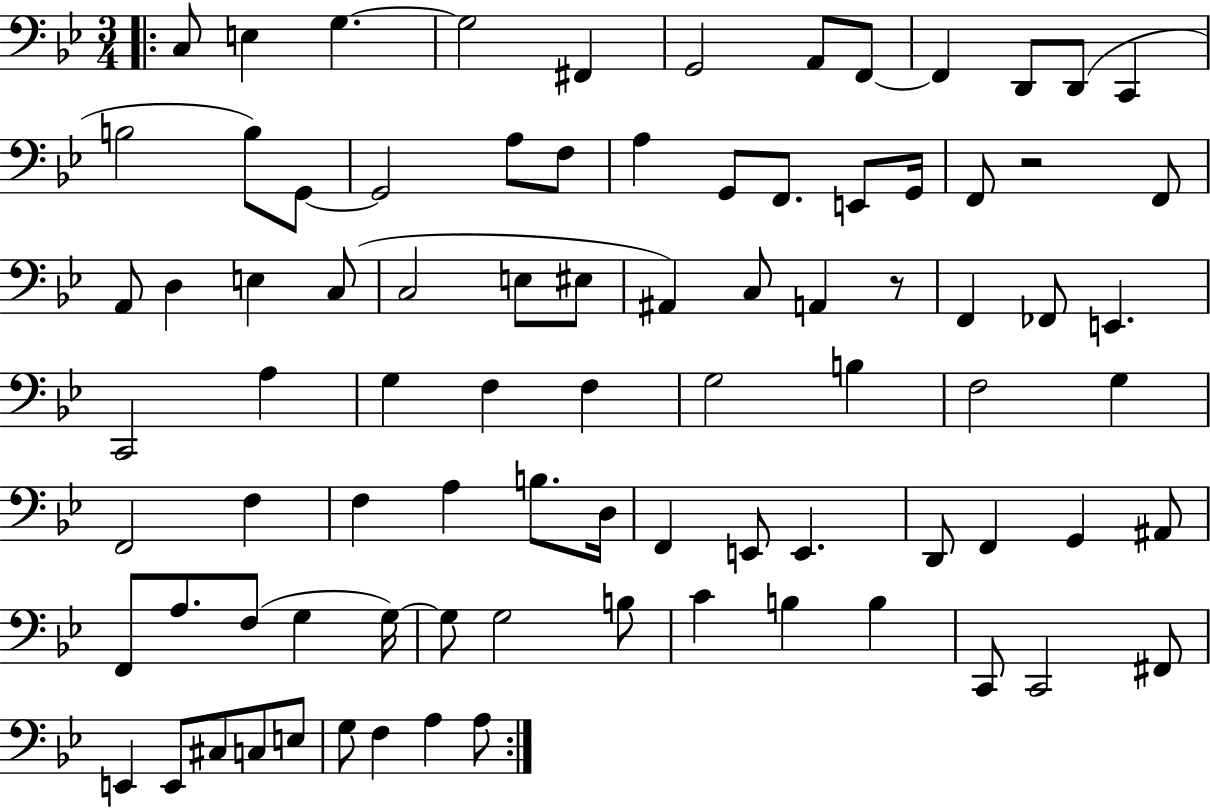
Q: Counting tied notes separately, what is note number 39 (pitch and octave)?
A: C2